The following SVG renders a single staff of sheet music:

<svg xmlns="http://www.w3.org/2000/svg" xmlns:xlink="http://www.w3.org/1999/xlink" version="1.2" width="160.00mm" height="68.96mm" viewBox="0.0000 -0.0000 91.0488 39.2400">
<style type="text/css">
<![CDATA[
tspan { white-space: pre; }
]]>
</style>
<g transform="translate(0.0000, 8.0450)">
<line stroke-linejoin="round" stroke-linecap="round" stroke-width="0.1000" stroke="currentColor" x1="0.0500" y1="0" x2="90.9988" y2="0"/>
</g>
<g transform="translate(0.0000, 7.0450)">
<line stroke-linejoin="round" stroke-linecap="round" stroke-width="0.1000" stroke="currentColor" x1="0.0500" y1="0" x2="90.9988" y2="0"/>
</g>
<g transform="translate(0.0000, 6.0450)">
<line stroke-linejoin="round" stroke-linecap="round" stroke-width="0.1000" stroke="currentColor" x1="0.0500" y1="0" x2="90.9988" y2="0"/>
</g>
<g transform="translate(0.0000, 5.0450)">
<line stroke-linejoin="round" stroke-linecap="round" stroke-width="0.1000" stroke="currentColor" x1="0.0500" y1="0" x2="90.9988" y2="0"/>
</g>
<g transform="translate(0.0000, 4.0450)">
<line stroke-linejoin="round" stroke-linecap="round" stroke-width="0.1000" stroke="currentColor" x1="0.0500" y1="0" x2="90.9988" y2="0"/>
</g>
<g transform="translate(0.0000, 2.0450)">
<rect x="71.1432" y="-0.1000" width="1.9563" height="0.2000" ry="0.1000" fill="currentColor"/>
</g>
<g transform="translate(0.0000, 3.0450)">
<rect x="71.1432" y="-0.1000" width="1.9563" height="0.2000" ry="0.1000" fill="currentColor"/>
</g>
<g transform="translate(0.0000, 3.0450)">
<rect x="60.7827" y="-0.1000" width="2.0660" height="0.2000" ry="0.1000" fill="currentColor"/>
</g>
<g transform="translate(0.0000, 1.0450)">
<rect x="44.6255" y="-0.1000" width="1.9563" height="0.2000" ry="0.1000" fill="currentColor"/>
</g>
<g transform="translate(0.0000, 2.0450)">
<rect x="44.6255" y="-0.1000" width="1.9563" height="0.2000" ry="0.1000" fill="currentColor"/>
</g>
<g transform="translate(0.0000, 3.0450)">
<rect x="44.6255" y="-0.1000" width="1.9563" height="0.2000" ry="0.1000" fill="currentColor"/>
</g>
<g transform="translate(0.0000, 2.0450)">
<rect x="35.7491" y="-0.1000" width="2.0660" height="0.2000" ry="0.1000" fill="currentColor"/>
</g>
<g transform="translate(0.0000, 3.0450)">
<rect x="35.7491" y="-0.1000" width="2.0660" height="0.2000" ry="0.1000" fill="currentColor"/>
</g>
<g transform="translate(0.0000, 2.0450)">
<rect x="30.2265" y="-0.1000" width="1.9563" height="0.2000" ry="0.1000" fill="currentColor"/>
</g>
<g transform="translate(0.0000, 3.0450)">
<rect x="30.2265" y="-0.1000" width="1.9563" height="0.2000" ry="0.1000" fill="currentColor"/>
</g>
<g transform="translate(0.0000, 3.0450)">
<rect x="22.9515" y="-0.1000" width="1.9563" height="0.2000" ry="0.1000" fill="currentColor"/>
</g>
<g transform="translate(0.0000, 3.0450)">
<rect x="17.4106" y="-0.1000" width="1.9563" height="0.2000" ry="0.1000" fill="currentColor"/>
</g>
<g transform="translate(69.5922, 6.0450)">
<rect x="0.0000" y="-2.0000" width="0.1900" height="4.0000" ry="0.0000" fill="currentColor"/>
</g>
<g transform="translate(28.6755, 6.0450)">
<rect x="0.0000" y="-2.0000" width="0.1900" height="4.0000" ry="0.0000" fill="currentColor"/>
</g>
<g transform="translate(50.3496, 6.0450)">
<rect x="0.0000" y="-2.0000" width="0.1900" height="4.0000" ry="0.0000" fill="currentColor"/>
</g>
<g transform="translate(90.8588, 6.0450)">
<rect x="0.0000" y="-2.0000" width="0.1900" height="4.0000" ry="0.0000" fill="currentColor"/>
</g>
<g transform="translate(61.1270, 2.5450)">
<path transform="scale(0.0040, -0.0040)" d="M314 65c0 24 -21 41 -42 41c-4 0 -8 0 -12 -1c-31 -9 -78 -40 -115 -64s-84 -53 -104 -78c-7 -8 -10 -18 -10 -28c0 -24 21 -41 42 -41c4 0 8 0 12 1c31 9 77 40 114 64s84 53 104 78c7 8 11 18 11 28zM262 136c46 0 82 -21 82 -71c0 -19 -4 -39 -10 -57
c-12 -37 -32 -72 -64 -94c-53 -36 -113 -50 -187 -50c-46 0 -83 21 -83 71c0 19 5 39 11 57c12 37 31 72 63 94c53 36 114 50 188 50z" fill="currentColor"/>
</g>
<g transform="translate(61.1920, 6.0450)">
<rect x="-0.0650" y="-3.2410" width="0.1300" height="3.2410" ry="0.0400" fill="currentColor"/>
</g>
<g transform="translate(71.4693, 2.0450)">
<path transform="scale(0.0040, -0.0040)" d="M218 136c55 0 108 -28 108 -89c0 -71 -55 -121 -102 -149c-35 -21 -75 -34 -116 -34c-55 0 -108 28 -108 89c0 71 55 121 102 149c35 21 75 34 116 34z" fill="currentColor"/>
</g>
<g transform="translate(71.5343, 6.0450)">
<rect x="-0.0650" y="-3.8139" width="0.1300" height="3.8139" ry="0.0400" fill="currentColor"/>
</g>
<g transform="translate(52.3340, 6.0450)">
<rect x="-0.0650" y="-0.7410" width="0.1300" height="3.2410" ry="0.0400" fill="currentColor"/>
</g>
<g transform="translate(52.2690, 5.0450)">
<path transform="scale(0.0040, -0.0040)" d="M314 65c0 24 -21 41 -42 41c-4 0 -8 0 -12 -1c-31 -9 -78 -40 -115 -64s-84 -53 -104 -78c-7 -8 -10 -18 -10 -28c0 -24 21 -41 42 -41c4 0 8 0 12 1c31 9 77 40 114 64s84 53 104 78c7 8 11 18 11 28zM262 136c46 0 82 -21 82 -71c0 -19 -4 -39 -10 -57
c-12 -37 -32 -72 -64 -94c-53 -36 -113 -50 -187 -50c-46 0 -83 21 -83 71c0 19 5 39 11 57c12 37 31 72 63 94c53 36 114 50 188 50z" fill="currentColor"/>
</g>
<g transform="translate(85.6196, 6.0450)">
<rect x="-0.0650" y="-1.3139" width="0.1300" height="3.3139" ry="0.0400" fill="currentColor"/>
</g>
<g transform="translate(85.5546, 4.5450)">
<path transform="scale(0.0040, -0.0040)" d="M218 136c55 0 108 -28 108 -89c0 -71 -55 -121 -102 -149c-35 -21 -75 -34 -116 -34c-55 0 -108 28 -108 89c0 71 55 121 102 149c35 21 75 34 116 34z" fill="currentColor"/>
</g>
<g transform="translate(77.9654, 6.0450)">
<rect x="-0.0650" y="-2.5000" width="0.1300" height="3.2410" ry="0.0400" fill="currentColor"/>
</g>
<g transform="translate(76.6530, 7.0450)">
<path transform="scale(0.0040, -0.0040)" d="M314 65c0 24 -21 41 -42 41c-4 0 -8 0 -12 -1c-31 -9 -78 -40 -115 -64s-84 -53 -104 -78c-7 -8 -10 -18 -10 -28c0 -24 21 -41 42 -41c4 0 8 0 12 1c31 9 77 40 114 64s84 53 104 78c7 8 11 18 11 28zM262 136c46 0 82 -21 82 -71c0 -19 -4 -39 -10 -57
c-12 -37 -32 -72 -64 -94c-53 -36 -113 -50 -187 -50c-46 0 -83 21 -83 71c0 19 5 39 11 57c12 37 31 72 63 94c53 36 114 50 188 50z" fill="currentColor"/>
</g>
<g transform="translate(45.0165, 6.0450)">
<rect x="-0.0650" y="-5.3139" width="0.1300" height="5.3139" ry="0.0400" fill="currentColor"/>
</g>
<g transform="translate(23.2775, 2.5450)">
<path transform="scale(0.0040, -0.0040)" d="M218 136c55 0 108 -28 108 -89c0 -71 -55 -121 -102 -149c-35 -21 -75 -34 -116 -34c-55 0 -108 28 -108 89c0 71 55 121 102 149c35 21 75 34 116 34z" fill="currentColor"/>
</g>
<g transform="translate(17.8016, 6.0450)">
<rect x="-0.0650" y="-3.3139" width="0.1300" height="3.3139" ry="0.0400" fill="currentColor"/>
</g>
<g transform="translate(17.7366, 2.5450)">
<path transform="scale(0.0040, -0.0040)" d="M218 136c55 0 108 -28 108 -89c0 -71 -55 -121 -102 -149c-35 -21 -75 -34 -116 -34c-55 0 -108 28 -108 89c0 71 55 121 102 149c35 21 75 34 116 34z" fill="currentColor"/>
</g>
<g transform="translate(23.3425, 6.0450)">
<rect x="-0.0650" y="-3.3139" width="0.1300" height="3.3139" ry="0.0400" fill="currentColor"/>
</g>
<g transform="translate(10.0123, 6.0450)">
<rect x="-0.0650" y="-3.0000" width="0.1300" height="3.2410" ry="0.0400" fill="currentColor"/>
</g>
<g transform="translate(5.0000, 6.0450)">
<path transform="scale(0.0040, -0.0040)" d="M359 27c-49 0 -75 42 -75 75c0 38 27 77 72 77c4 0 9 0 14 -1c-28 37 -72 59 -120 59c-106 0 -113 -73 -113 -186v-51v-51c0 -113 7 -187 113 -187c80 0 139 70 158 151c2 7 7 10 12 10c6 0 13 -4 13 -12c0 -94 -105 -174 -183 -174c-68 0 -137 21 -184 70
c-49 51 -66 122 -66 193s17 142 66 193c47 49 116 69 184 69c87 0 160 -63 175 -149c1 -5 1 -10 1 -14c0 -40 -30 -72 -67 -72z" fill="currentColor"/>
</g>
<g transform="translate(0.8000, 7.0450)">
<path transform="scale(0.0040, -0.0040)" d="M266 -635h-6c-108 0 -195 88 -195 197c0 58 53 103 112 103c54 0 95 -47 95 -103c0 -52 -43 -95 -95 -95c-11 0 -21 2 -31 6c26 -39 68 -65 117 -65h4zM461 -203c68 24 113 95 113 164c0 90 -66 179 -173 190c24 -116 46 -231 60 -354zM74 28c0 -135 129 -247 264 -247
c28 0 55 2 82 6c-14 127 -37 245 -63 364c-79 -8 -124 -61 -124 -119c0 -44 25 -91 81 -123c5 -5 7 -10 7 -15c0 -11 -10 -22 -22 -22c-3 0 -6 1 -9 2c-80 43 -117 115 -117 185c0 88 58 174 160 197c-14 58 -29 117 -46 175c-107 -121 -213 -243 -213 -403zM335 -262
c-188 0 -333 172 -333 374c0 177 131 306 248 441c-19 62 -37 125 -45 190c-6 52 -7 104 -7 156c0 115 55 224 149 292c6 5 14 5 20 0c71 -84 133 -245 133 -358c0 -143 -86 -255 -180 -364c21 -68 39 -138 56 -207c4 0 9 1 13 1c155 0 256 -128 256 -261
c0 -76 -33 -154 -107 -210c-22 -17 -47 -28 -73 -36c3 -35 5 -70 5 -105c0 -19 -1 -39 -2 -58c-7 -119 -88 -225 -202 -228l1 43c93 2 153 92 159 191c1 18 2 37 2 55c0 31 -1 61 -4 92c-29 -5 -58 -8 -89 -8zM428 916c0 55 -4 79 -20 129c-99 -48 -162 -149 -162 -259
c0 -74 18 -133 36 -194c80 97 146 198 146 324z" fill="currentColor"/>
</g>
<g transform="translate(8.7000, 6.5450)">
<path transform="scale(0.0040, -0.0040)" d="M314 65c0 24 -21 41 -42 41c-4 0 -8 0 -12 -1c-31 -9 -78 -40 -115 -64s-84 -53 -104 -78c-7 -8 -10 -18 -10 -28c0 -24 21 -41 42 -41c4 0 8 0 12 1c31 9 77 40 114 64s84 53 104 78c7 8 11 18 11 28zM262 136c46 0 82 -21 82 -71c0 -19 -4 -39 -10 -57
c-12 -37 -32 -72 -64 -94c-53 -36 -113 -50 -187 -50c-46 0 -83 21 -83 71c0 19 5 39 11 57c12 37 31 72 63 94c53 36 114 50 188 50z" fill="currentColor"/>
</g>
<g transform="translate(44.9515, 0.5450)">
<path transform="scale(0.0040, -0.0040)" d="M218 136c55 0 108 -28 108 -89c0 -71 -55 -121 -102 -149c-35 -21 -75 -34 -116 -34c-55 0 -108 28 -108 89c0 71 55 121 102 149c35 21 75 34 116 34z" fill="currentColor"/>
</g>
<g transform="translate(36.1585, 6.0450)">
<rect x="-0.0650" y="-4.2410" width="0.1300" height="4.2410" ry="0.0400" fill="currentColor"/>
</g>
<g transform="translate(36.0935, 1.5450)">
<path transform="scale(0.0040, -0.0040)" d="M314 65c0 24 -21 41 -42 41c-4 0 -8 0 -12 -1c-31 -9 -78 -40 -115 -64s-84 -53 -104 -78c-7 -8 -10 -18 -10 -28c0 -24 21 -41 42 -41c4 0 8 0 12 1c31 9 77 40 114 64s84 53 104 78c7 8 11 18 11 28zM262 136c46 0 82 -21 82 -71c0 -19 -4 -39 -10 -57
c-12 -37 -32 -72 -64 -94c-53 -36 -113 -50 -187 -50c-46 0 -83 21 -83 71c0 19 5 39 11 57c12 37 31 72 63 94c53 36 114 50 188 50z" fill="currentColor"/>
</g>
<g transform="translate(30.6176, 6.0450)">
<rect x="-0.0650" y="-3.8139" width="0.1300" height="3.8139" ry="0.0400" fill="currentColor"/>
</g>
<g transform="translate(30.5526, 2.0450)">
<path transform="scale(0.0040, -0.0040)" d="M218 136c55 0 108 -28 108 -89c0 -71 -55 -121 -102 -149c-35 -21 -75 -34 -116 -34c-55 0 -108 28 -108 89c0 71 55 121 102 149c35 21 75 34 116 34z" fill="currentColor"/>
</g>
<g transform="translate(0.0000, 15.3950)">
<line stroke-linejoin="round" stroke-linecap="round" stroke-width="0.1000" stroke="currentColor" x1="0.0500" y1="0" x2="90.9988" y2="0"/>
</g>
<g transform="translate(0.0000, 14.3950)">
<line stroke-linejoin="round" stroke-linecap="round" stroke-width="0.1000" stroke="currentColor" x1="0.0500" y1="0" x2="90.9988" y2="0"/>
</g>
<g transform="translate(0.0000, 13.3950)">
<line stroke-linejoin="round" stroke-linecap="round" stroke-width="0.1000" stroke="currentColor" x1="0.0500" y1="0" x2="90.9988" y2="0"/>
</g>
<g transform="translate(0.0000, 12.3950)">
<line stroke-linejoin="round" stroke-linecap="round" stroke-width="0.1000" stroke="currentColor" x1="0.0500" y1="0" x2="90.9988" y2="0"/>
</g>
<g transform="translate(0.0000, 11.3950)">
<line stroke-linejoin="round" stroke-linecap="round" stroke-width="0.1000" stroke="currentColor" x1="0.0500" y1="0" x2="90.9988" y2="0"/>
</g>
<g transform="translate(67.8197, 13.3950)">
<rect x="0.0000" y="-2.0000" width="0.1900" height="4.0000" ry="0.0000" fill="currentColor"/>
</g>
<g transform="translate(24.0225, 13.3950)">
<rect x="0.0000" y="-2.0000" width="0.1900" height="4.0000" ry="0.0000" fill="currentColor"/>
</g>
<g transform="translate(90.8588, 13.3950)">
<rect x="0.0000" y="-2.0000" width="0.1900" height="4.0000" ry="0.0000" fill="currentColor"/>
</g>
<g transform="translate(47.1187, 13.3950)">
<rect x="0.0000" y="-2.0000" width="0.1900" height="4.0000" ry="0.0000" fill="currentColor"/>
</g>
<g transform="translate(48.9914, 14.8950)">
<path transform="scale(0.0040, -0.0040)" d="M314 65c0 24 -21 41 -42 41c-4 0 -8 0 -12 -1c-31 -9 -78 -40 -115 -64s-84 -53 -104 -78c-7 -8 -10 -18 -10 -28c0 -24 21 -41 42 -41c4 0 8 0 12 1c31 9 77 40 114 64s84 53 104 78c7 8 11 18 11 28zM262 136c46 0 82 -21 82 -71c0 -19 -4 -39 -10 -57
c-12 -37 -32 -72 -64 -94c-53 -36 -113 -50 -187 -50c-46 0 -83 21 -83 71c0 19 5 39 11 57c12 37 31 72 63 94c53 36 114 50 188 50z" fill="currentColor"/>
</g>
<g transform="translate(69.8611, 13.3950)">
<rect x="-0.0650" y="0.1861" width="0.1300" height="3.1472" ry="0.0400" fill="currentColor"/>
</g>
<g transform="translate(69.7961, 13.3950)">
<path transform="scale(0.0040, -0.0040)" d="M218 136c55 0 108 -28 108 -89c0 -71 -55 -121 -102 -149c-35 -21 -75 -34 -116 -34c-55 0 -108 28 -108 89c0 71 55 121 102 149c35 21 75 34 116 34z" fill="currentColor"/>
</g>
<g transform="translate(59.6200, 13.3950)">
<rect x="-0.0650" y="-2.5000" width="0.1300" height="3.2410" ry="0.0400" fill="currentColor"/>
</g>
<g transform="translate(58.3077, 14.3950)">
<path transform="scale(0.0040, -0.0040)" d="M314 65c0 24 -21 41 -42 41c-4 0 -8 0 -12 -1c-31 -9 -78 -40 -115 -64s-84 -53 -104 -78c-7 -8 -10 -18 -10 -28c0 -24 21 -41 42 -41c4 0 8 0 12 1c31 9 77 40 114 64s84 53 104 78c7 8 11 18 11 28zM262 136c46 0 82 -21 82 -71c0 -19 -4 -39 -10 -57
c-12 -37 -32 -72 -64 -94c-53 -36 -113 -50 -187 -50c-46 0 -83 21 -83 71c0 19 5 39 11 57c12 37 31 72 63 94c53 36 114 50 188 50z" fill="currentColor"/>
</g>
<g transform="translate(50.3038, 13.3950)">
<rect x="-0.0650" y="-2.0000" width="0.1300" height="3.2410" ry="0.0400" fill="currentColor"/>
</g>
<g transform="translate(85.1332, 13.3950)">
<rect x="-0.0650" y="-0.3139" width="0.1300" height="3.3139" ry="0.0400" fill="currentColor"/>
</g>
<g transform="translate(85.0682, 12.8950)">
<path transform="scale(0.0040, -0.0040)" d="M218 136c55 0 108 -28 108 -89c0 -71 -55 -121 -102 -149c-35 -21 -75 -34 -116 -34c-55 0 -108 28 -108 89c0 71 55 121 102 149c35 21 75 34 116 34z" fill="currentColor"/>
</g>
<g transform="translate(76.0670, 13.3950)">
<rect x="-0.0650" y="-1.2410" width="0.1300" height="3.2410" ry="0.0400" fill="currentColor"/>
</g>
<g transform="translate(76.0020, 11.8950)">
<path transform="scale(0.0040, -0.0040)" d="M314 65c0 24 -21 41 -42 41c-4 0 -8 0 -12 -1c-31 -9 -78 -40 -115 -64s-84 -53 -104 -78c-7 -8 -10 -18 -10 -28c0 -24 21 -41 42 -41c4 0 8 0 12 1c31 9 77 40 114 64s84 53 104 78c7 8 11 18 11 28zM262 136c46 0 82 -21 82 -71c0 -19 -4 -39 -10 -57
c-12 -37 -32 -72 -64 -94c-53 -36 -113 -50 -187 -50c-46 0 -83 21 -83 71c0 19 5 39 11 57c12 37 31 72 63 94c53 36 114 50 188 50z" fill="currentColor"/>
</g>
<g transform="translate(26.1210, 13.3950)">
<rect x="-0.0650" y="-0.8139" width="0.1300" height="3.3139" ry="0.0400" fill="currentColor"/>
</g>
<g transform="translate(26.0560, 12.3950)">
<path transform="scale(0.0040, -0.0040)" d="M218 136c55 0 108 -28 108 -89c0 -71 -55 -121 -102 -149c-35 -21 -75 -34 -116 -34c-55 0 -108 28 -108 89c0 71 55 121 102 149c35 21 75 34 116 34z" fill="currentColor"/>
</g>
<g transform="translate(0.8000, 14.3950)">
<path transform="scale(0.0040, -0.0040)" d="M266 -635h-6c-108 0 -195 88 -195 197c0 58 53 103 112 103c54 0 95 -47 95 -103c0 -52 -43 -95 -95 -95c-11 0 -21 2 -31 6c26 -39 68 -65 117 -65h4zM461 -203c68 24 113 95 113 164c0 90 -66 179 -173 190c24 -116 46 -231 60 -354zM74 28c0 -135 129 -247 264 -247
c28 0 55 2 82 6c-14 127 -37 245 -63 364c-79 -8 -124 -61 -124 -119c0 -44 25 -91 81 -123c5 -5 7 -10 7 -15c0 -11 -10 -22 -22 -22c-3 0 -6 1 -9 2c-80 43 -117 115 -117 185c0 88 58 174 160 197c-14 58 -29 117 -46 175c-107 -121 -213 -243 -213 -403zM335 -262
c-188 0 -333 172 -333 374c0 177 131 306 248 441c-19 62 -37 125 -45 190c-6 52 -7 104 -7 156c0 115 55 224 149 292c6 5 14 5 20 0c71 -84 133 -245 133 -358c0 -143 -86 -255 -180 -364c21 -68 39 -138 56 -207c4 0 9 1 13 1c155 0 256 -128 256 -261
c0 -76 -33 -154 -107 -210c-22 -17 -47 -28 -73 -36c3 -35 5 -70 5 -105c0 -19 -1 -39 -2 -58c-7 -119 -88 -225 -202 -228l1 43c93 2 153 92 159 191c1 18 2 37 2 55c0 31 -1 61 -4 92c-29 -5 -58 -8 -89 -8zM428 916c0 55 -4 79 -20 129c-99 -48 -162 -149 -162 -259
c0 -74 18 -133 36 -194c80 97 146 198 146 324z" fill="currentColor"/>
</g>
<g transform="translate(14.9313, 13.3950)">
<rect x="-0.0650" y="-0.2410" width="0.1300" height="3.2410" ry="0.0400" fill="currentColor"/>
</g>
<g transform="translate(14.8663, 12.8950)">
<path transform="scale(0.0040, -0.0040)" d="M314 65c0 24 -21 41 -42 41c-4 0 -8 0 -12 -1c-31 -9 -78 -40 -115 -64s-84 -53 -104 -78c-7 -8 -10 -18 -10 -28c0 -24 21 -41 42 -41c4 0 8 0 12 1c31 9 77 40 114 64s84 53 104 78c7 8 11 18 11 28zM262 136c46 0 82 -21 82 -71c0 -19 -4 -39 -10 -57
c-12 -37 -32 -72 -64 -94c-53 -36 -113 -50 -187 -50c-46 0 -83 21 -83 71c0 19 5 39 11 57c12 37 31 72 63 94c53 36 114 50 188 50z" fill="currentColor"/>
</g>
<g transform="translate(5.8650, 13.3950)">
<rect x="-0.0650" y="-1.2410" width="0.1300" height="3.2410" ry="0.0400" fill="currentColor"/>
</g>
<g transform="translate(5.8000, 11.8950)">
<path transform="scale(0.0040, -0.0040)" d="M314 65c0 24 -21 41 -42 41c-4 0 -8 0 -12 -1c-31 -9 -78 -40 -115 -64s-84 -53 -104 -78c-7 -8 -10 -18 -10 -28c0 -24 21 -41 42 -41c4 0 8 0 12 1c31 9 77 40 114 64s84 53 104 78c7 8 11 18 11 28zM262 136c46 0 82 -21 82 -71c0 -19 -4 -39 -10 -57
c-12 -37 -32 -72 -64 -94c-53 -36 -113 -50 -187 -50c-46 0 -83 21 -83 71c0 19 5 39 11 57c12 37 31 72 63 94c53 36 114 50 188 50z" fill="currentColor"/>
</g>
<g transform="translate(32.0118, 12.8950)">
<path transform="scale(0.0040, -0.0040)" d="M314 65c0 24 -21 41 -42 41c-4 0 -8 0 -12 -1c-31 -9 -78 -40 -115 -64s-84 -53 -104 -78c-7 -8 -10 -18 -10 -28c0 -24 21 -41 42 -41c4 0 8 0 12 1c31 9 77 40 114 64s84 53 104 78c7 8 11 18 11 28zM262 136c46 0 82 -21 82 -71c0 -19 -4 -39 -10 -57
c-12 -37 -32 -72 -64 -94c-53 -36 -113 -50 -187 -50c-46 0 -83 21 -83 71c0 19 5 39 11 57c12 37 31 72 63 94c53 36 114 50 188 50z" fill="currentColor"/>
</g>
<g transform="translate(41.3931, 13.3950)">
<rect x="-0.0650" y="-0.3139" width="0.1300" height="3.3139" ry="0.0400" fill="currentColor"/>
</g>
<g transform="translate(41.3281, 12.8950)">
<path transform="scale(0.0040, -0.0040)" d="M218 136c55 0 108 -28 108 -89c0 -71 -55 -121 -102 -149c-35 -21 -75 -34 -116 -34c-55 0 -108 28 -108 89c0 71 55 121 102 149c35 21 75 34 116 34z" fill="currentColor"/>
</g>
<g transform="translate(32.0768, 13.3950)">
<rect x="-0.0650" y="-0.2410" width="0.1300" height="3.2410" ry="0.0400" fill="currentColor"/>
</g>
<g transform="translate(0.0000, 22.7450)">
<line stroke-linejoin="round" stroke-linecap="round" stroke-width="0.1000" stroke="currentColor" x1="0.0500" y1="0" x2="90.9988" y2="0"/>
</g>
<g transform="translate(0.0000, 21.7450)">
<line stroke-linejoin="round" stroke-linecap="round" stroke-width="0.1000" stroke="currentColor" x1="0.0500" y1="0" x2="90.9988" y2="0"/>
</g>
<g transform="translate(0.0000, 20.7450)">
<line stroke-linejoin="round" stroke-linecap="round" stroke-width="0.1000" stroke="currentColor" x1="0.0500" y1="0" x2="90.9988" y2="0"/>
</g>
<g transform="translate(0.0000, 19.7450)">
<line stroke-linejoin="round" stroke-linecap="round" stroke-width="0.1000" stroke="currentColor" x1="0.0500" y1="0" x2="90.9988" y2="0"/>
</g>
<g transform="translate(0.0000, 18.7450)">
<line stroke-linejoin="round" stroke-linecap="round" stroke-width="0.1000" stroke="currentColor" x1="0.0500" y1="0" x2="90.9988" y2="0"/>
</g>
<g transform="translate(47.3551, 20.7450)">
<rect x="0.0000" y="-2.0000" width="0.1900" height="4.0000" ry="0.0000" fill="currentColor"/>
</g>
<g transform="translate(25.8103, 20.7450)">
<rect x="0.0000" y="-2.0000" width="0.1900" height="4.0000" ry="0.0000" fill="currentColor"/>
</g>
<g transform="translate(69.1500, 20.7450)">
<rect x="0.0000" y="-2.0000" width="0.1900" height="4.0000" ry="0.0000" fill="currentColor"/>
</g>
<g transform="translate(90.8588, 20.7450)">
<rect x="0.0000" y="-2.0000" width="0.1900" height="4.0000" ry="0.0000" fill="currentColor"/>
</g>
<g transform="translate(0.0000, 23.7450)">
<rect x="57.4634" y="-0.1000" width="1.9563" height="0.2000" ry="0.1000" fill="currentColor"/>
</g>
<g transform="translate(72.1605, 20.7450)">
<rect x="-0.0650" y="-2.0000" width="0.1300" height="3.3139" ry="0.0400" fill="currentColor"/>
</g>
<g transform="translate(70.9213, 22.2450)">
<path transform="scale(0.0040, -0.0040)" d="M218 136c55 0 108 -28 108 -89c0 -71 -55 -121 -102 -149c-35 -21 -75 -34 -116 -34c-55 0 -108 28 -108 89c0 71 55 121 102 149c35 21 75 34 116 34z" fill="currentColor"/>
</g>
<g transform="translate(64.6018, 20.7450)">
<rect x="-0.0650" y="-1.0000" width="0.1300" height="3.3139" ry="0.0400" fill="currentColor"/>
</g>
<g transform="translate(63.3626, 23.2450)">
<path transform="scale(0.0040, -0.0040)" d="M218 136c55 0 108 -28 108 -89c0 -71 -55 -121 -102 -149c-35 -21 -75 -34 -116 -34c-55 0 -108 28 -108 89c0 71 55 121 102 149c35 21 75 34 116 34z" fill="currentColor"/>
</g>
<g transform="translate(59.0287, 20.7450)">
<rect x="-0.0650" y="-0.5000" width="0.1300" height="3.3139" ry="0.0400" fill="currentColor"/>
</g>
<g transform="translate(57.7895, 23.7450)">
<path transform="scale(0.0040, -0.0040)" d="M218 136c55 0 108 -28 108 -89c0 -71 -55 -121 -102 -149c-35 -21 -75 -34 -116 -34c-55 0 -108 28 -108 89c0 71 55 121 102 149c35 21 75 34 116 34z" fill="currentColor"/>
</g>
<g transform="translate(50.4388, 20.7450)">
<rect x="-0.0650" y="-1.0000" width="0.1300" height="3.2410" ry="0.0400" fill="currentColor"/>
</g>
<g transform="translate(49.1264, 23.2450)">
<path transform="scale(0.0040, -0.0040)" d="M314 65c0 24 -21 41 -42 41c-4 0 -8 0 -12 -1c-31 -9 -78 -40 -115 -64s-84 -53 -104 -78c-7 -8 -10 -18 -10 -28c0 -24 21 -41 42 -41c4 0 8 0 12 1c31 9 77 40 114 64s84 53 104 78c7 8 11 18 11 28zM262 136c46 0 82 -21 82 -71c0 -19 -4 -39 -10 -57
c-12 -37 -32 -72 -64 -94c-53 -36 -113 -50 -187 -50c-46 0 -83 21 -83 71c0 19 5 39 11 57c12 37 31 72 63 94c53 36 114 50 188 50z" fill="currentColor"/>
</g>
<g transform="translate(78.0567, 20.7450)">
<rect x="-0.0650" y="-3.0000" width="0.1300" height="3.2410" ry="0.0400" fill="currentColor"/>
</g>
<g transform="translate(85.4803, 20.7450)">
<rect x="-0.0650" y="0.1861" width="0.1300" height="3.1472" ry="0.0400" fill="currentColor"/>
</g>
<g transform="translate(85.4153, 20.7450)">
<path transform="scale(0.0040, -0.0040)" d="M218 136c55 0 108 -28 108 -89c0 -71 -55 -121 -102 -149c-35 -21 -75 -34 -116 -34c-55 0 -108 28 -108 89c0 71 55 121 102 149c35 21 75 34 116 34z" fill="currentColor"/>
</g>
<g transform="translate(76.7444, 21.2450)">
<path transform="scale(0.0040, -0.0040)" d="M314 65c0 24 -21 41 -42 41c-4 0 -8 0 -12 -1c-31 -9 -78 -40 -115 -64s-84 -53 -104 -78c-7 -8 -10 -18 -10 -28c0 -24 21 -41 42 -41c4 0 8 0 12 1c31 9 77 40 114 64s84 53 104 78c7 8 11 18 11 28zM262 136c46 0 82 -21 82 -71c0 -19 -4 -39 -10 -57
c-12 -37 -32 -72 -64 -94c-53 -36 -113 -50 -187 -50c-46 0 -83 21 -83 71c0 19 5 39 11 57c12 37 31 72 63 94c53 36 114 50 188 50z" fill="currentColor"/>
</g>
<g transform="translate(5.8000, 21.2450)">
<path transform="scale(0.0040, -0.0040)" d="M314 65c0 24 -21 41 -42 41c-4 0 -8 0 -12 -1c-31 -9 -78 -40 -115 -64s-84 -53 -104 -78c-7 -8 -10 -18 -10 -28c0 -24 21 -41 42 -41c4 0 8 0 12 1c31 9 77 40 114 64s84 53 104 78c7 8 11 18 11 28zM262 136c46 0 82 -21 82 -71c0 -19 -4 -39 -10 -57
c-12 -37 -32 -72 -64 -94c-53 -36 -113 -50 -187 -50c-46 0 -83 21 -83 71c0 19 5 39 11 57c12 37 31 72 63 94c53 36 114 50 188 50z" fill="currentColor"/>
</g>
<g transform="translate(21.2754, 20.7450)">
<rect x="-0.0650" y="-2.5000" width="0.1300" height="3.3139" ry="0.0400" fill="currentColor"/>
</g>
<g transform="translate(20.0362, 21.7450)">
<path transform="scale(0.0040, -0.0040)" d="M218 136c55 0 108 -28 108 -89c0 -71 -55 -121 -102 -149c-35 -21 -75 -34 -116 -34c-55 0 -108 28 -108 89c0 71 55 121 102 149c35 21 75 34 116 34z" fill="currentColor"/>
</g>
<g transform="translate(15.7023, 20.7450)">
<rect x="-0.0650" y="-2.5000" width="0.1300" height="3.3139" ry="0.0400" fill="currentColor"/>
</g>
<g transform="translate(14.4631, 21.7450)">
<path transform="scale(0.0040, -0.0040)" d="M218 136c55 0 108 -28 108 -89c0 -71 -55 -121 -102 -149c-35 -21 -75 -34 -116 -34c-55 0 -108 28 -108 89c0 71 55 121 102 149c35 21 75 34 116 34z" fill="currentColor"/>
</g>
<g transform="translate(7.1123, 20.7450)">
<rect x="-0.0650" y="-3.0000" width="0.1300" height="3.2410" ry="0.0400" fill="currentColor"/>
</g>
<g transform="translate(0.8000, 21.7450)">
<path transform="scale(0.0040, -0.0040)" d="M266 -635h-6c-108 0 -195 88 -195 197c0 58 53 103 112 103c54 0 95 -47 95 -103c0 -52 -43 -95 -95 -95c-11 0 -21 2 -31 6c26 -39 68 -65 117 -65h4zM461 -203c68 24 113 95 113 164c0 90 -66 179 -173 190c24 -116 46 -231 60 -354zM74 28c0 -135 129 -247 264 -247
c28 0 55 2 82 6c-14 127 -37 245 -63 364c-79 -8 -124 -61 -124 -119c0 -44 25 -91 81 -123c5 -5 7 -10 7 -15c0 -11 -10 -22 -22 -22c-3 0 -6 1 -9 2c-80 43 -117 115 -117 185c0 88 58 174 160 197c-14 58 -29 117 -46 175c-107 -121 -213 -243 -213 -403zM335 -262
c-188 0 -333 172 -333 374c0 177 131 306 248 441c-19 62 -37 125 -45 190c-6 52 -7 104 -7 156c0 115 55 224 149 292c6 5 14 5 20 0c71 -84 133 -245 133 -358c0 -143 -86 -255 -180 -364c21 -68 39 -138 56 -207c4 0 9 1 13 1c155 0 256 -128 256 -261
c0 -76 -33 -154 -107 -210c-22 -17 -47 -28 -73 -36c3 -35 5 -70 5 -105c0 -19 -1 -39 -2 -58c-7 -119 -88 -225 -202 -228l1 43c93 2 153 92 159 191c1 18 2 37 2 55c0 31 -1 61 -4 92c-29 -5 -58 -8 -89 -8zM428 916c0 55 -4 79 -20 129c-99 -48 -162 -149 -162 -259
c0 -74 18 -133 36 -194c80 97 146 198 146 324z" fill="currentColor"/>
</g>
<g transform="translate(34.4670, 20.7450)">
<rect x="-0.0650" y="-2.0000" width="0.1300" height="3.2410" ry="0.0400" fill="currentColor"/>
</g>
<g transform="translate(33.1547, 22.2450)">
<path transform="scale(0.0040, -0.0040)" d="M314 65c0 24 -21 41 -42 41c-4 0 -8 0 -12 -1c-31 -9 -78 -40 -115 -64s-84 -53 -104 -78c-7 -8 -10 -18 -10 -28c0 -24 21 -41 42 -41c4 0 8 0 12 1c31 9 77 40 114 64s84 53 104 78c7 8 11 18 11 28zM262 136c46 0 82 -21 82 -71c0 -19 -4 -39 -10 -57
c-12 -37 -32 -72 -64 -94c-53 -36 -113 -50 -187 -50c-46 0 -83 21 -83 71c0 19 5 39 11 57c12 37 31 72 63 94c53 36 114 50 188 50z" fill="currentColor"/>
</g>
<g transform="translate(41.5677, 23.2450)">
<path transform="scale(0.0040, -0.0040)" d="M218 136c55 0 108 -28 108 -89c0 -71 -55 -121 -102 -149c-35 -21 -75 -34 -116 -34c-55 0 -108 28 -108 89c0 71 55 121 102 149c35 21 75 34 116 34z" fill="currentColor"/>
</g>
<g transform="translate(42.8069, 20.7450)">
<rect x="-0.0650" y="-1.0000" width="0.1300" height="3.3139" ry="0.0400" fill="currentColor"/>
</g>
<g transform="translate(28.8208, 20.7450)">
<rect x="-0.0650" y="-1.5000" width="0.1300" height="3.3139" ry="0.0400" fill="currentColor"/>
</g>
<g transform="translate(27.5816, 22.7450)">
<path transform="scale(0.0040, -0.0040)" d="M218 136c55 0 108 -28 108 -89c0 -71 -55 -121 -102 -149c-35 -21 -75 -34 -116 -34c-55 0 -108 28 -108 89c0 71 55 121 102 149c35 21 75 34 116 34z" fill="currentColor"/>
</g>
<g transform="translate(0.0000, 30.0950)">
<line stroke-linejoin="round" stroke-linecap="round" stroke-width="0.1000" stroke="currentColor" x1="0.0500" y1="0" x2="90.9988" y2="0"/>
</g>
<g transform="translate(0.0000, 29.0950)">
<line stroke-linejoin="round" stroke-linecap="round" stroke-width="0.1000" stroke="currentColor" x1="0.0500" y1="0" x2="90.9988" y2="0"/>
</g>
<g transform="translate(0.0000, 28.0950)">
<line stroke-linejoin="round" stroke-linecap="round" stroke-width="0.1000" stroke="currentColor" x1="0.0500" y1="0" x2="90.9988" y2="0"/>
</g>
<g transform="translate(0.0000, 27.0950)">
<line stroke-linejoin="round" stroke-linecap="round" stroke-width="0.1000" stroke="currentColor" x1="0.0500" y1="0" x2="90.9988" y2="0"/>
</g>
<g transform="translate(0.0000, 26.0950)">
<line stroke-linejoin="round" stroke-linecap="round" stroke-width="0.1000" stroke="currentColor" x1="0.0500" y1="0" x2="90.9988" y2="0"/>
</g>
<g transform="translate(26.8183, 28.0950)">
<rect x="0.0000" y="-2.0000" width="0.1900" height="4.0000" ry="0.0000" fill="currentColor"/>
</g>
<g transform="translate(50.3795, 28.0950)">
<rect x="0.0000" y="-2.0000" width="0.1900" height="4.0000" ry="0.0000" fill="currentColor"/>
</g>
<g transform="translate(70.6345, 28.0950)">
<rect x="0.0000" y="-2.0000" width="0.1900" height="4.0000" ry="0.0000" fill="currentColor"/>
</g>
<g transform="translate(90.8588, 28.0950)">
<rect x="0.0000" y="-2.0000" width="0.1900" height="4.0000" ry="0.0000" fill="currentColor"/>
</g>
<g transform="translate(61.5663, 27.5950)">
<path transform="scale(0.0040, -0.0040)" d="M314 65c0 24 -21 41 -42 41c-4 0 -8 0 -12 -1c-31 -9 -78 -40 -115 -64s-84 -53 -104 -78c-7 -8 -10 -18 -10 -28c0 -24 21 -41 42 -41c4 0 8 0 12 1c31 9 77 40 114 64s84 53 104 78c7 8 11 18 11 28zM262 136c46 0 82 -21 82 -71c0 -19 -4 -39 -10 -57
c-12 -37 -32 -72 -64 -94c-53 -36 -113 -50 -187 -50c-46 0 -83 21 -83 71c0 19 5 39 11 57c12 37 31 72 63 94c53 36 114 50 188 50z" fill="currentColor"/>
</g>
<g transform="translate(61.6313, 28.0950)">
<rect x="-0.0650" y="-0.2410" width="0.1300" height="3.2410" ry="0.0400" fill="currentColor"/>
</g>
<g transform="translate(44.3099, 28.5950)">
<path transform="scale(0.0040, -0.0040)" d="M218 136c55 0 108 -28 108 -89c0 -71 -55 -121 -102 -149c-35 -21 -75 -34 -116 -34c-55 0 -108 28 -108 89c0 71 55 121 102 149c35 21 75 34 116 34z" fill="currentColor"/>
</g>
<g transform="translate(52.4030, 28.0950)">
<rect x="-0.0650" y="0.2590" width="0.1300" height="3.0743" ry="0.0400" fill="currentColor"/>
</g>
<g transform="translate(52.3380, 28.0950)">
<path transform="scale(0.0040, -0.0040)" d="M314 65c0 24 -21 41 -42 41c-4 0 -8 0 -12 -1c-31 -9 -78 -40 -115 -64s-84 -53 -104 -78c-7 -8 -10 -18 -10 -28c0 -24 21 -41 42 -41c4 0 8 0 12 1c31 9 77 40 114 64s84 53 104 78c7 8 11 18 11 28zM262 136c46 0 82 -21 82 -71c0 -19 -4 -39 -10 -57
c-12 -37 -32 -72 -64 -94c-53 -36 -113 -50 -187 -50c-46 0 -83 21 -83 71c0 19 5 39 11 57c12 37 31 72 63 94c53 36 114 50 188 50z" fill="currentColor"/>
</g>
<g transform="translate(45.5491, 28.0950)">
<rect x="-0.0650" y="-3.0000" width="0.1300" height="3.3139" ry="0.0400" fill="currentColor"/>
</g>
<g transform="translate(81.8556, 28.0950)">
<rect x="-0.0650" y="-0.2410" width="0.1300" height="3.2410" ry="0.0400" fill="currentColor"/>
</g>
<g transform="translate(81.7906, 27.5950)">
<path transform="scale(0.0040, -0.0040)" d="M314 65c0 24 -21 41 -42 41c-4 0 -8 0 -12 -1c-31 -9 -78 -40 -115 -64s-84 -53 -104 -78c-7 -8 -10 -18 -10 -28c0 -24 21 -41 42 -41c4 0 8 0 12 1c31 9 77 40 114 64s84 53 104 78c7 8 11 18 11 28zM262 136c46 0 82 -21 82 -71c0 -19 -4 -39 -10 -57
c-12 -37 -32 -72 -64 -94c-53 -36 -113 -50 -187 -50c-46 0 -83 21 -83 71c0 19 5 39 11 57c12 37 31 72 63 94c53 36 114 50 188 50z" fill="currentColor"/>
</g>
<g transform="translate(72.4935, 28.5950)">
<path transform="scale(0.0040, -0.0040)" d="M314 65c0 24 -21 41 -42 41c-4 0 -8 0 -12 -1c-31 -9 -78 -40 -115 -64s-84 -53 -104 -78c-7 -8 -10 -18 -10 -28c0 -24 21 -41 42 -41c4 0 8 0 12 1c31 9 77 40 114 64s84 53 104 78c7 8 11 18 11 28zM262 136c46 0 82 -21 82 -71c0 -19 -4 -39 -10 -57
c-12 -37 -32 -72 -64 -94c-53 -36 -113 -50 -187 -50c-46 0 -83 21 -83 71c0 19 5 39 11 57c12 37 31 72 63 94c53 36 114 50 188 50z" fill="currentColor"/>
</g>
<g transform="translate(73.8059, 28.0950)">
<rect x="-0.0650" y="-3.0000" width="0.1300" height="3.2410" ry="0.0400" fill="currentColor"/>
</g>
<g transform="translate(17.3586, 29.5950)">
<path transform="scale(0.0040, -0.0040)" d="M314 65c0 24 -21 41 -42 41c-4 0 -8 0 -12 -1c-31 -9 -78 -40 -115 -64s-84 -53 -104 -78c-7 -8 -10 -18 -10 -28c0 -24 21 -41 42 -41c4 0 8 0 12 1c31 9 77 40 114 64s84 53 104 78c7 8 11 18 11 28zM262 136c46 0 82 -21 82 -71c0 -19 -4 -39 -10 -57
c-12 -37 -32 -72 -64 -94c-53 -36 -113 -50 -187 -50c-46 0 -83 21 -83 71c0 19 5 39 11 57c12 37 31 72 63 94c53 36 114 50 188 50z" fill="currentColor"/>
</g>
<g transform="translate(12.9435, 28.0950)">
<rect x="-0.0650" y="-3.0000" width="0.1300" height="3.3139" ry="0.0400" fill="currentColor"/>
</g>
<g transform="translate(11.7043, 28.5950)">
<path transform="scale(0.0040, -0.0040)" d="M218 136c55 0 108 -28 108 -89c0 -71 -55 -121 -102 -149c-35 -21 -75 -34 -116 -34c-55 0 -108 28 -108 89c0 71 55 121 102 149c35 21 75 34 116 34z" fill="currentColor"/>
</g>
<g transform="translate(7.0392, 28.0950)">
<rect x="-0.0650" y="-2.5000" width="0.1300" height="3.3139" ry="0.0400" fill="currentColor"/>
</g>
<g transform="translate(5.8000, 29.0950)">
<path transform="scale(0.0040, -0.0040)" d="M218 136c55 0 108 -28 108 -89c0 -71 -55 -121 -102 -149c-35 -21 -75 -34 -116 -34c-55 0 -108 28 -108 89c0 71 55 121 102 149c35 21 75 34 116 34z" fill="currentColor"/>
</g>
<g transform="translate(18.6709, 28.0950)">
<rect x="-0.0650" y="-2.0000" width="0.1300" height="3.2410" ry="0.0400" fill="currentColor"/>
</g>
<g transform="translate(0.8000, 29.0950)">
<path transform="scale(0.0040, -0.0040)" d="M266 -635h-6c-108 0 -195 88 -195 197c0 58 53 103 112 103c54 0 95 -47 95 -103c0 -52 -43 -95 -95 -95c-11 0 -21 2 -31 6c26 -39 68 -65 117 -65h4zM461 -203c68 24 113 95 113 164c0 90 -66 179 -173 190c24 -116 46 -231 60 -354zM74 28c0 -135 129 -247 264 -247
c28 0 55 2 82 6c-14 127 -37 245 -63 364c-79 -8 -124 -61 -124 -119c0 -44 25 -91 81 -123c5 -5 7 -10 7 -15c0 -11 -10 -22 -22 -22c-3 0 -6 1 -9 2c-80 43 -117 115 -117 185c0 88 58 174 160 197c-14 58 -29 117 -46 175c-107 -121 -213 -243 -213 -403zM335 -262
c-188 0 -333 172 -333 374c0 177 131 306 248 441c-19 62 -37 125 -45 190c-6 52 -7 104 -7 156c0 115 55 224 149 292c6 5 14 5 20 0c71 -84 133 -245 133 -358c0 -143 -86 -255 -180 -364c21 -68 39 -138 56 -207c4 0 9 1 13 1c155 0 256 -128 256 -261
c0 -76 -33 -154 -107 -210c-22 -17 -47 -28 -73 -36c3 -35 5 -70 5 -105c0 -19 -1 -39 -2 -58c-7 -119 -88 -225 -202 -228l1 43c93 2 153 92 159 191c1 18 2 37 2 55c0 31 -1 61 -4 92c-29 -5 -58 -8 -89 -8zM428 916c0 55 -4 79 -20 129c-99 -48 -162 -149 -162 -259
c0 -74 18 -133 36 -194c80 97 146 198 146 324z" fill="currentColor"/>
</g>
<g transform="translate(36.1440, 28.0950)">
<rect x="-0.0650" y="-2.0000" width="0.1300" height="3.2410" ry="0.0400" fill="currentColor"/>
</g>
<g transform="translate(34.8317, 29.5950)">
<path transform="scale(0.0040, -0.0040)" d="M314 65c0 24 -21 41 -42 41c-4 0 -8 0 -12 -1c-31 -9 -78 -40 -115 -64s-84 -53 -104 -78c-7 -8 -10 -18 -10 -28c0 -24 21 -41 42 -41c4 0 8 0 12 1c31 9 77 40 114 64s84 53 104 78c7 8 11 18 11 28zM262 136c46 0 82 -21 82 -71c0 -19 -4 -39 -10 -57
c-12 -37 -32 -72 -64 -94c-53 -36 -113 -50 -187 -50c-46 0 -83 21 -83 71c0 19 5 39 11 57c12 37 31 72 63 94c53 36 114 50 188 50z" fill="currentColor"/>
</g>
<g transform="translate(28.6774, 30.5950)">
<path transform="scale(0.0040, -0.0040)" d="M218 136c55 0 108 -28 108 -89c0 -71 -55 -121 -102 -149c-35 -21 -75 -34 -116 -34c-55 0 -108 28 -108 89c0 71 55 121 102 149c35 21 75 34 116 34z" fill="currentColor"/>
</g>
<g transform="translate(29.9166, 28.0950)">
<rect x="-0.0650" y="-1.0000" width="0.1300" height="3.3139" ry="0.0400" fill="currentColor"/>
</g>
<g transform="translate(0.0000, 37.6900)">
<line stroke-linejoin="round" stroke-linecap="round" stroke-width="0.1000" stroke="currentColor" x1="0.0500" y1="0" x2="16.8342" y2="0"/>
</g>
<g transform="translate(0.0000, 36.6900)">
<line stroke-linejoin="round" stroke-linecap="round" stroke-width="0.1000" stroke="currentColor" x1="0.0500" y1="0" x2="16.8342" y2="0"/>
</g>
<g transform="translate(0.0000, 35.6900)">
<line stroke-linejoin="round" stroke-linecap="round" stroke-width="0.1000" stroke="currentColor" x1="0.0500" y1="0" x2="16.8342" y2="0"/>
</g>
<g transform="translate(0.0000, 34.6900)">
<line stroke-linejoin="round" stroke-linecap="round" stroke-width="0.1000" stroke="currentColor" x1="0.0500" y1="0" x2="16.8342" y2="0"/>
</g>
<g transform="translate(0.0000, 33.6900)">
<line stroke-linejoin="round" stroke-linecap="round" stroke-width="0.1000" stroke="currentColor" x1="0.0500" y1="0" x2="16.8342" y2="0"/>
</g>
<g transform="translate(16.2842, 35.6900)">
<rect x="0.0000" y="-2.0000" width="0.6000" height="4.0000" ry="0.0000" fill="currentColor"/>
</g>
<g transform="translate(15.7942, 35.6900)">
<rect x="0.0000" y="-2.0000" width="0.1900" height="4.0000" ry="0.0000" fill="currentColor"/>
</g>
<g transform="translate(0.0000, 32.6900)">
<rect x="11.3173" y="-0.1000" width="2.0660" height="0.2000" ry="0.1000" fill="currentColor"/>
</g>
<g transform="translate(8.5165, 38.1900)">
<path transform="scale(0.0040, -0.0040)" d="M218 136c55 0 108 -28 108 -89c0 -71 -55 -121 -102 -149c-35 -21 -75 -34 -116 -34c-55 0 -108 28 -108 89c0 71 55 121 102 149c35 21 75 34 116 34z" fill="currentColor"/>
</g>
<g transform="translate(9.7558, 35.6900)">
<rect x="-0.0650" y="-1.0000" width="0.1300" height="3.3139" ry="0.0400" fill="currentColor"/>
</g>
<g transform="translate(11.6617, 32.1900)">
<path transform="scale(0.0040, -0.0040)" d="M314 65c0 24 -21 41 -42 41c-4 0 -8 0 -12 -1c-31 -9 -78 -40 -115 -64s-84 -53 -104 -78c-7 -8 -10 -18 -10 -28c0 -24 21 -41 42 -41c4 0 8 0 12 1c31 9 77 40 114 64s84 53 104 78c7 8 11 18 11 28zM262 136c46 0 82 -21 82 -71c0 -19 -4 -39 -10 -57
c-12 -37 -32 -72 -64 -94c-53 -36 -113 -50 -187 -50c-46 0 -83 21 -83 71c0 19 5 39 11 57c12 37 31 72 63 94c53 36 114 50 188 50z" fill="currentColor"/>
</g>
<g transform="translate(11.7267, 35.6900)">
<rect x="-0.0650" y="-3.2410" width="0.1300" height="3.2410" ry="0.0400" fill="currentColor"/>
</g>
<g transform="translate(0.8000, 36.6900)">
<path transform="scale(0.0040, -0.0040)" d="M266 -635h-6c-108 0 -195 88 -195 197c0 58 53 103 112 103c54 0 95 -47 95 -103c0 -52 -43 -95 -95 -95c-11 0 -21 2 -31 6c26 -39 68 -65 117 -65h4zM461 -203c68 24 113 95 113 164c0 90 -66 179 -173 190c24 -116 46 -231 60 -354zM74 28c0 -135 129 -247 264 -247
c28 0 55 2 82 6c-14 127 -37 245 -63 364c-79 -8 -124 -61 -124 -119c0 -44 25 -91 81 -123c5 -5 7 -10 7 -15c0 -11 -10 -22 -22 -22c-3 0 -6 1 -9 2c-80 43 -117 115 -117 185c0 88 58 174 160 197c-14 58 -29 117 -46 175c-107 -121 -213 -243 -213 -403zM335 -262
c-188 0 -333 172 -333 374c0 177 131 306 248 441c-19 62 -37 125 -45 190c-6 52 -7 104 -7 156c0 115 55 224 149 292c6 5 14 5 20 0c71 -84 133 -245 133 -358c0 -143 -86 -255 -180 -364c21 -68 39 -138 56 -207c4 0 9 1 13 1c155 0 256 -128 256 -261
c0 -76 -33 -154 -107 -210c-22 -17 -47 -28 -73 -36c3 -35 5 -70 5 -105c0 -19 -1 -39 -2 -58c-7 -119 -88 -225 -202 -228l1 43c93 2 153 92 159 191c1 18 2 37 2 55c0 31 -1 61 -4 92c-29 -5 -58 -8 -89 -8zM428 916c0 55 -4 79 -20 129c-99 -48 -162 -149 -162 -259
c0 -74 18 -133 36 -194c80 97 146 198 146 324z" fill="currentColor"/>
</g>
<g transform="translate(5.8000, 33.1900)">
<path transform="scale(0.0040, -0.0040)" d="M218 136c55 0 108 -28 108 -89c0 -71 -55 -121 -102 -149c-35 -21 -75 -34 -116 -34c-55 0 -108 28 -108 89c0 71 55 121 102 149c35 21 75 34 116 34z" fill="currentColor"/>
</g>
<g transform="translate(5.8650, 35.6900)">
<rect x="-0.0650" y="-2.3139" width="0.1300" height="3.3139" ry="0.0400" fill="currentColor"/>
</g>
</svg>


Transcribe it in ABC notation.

X:1
T:
M:C
L:1/8
K:C
A4 b2 b2 | c'2 d'4 f'2 | d4 b4 | c'2 G4 e2 |
e4 c4 | d2 c4 c2 | F4 G4 | B2 e4 c2 |
A4 G2 G2 | E2 F4 D2 | D4 C2 D2 | F2 A4 B2 |
G2 A2 F4 | D2 F4 A2 | B4 c4 | A4 c4 |
g2 D2 b4 |]